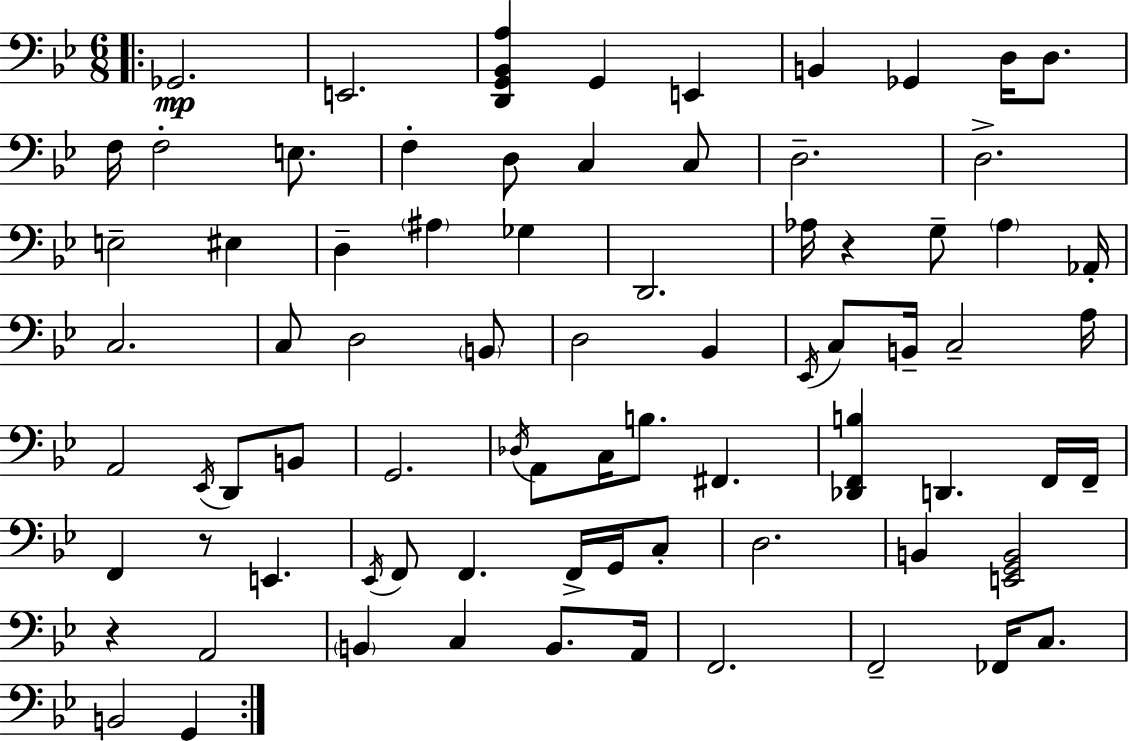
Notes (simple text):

Gb2/h. E2/h. [D2,G2,Bb2,A3]/q G2/q E2/q B2/q Gb2/q D3/s D3/e. F3/s F3/h E3/e. F3/q D3/e C3/q C3/e D3/h. D3/h. E3/h E#3/q D3/q A#3/q Gb3/q D2/h. Ab3/s R/q G3/e Ab3/q Ab2/s C3/h. C3/e D3/h B2/e D3/h Bb2/q {Eb2/s} C3/e B2/s C3/h A3/s A2/h {Eb2/s} D2/e B2/e G2/h. {Db3/s} A2/e C3/s B3/e. F#2/q. [Db2,F2,B3]/q D2/q. F2/s F2/s F2/q R/e E2/q. {Eb2/s} F2/e F2/q. F2/s G2/s C3/e D3/h. B2/q [E2,G2,B2]/h R/q A2/h B2/q C3/q B2/e. A2/s F2/h. F2/h Fb2/s C3/e. B2/h G2/q